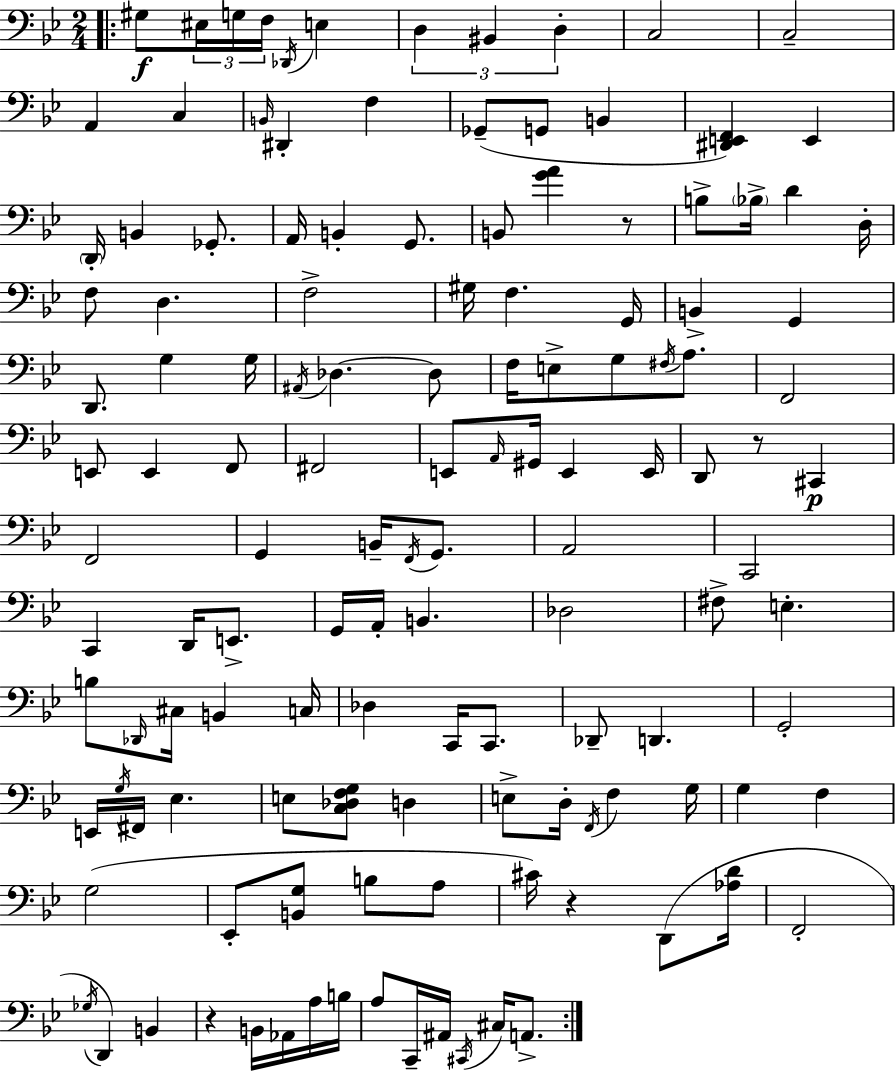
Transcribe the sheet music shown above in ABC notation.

X:1
T:
M:2/4
L:1/8
K:Gm clef=bass
|: !f!^G, (3^E,/2 =G,/2 F,/2 {/_D,,/2} =E,2 | (3D,2 ^B,,2 .D,2 | C,4 | !tenuto!C,4 |
A,,2 C,2 | {=B,,/2} .^D,,2 F,2 | (!tenuto!_G,, =G,, =B,,2 | [^D,,=E,,F,,]2) =E,,2 |
.D,,/2 =B,,2 ._G,,3/2 | A,,/2 .=B,,2 G,,3/2 | =B,, [GA]2 z | !accent!=B, !accent!_B,/2 D2 .D,/2 |
F, D,3 | !accent!F,4 | ^G,/2 F,3 =G,,/2 | !accent!=B,,2 G,,2 |
D,,3/2 G,2 G,/2 | {/^A,,/2} _D,3- _D, | F,/2 !accent!=E, G, {/^F,/2} A,3/2 | F,,4 |
=E,, =E,,2 F,, | ^F,,4 | =E,, {A,,/2} ^G,,/2 =E,,2 =E,,/2 | D,, z !p!^C,,2 |
F,,4 | G,,2 !tenuto!=B,,/2 {/F,,/2} G,,3/2 | A,,4 | C,,4 |
C,,2 D,,/2 !accent!=E,,3/2 | G,,/2 .A,,/2 =B,,3 | _D,4 | !accent!^F, .=E,3 |
=B, {_D,,/2} ^C,/2 =B,,2 =C,/2 | _D,2 C,,/2 C,,3/2 | !tenuto!_D,, =D,,3 | .G,,4 |
=E,,/2 {/G,/2} ^F,,/2 _E,3 | =E, [C,_D,F,G,] =D,2 | !accent!=E, .D,/2 {/F,,/2} F,2 G,/2 | G,2 F,2 |
(G,4 | .E,, [=B,,G,] =B, A, | ^C/2) z2 (D,, [_A,D]/2 | .F,,4 |
{/_G,/2} D,,2) =B,,2 | z2 =B,,/2 _A,,/2 =A,/2 =B,/2 | A, !tenuto!C,,/2 ^A,,/2 {/^C,,/2} ^C,/2 !accent!=A,,3/2 :|